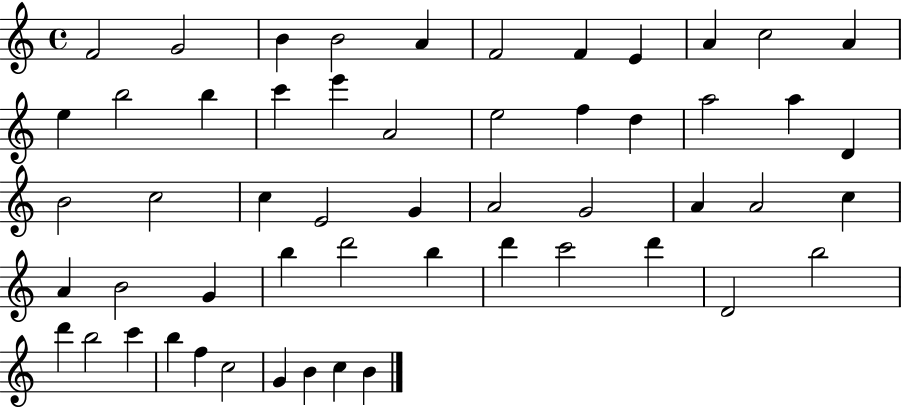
X:1
T:
M:C
L:1/8
K:C
F4 G4 | B2 B4 A2 | F4 F2 E2 | A2 c4 A2 |
e2 b4 b2 | c'2 e'2 A4 | e4 f2 d2 | a4 a2 D2 |
B4 c4 | c2 E4 G2 | A4 G4 | A2 A4 c2 |
A2 B4 G2 | b2 d'4 b2 | d'2 c'4 d'2 | D4 b4 |
d'2 b4 c'2 | b2 f2 c4 | G2 B2 c2 B2 |]